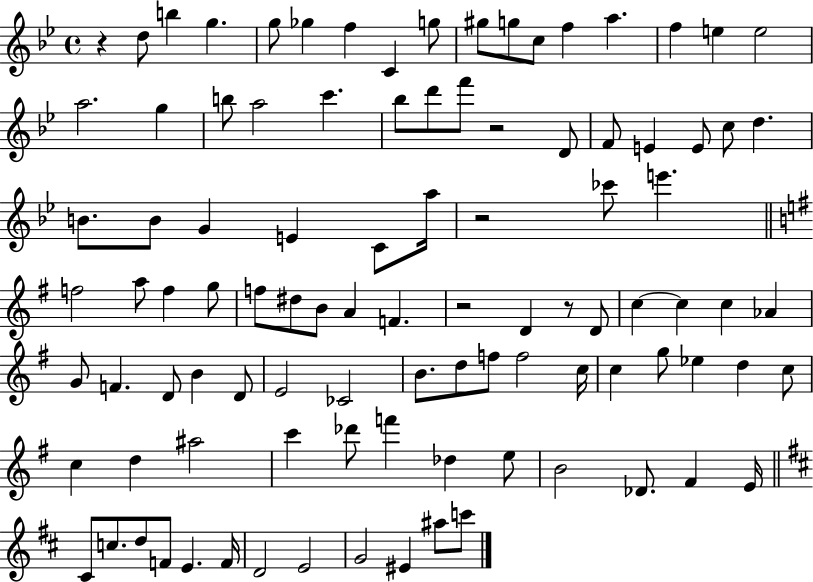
{
  \clef treble
  \time 4/4
  \defaultTimeSignature
  \key bes \major
  r4 d''8 b''4 g''4. | g''8 ges''4 f''4 c'4 g''8 | gis''8 g''8 c''8 f''4 a''4. | f''4 e''4 e''2 | \break a''2. g''4 | b''8 a''2 c'''4. | bes''8 d'''8 f'''8 r2 d'8 | f'8 e'4 e'8 c''8 d''4. | \break b'8. b'8 g'4 e'4 c'8 a''16 | r2 ces'''8 e'''4. | \bar "||" \break \key g \major f''2 a''8 f''4 g''8 | f''8 dis''8 b'8 a'4 f'4. | r2 d'4 r8 d'8 | c''4~ c''4 c''4 aes'4 | \break g'8 f'4. d'8 b'4 d'8 | e'2 ces'2 | b'8. d''8 f''8 f''2 c''16 | c''4 g''8 ees''4 d''4 c''8 | \break c''4 d''4 ais''2 | c'''4 des'''8 f'''4 des''4 e''8 | b'2 des'8. fis'4 e'16 | \bar "||" \break \key d \major cis'8 c''8. d''8 f'8 e'4. f'16 | d'2 e'2 | g'2 eis'4 ais''8 c'''8 | \bar "|."
}